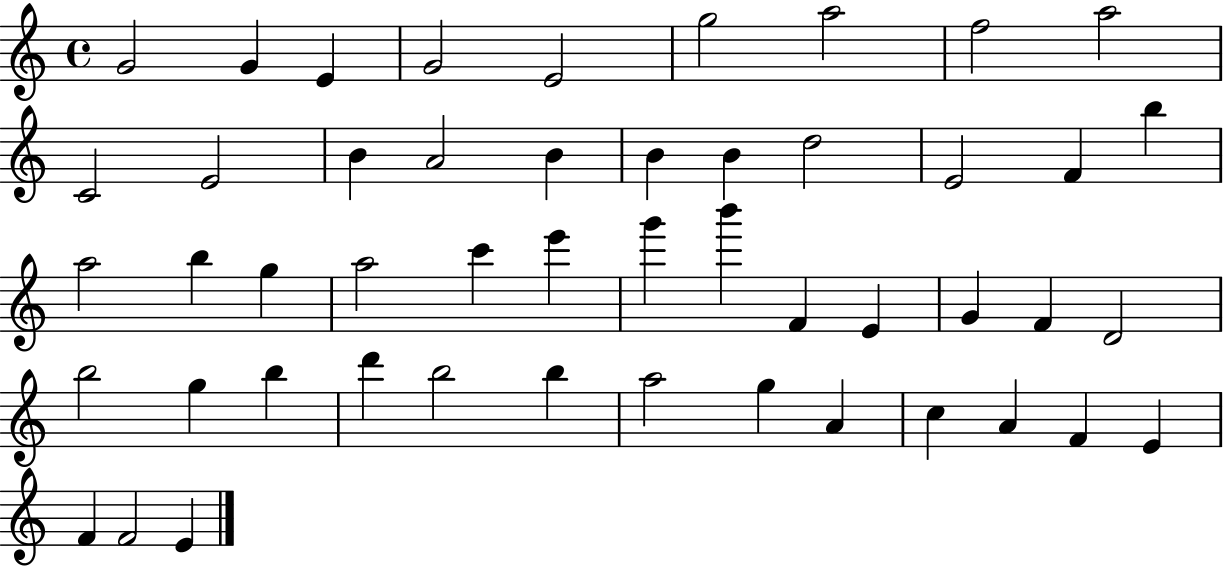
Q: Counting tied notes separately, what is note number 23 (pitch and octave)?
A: G5